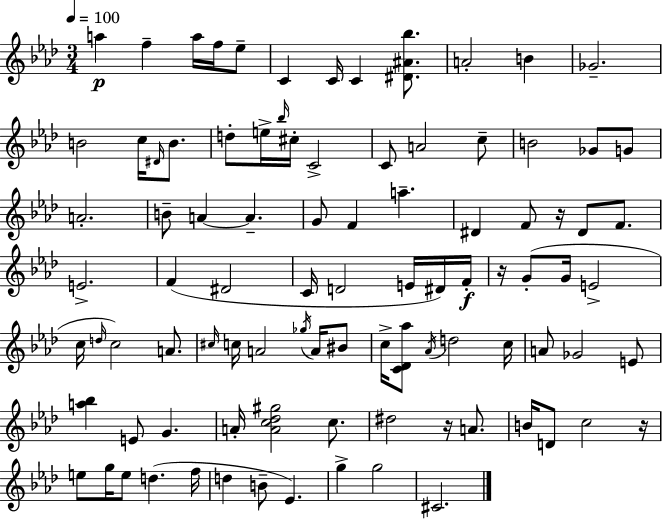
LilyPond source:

{
  \clef treble
  \numericTimeSignature
  \time 3/4
  \key f \minor
  \tempo 4 = 100
  a''4\p f''4-- a''16 f''16 ees''8-- | c'4 c'16 c'4 <dis' ais' bes''>8. | a'2-. b'4 | ges'2.-- | \break b'2 c''16 \grace { dis'16 } b'8. | d''8-. e''16-> \grace { bes''16 } cis''16-. c'2-> | c'8 a'2 c''8-- | b'2 ges'8 g'8 | \break a'2.-. | b'8-- a'4~ a'4.-- | g'8 f'4 a''4.-- | dis'4 f'8 r16 dis'8 f'8. | \break e'2.-> | f'4( dis'2 | c'16 d'2 e'16 dis'16) f'16-.\f | r16 g'8-.( g'16 e'2-> | \break c''16 \grace { d''16 }) c''2 a'8. | \grace { cis''16 } c''16 a'2 \acciaccatura { ges''16 } a'16 bis'8 | c''16-> <c' des' aes''>8 \acciaccatura { aes'16 } d''2 c''16 | a'8 ges'2 e'8 | \break <a'' bes''>4 e'8 g'4. | a'16-. <a' c'' des'' gis''>2 c''8. | dis''2 r16 a'8. | b'16 d'8 c''2 r16 | \break e''8 g''16 e''8 d''4.( f''16 | d''4 b'8-- ees'4.) | g''4-> g''2 | cis'2. | \break \bar "|."
}